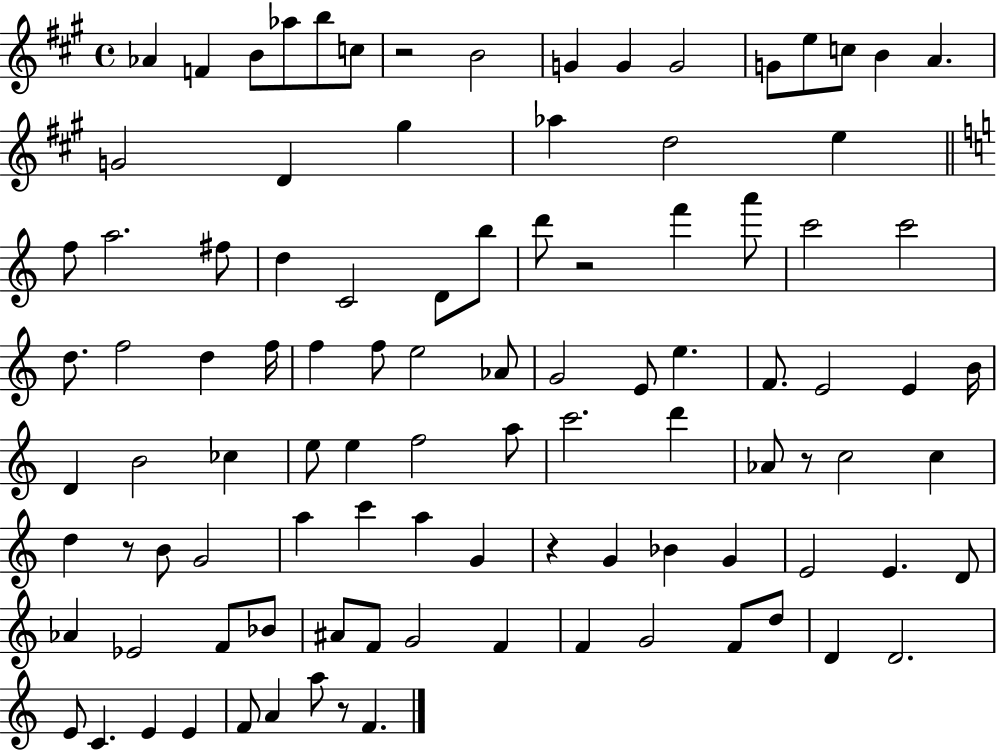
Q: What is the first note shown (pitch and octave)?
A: Ab4